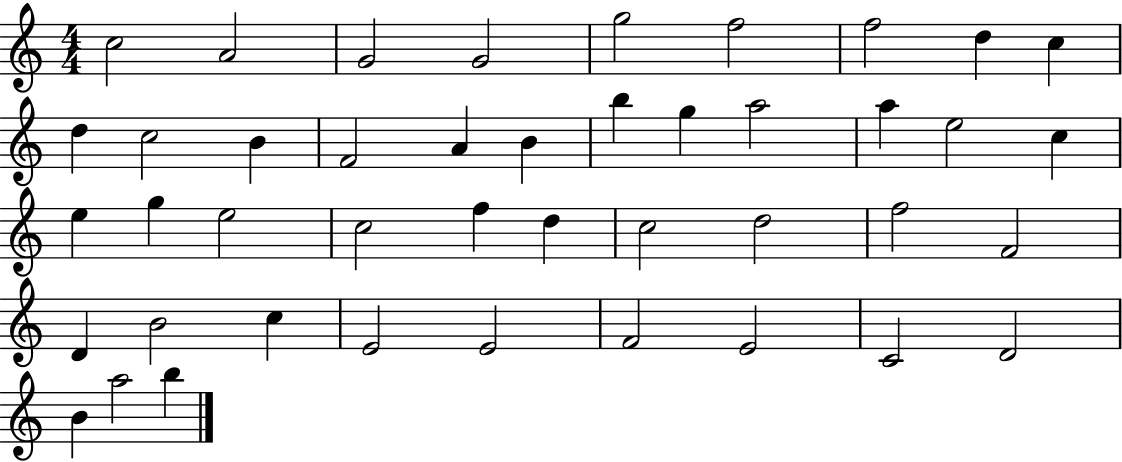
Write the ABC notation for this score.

X:1
T:
M:4/4
L:1/8
K:C
c4 A4 | G4 G4 | g4 f4 | f4 d2 c2 |
d2 c4 B2 | F4 A2 B2 | b2 g2 a4 | a2 e4 c2 |
e2 g2 e4 | c4 f2 d2 | c4 d4 | f4 F4 |
D2 B4 c2 | E4 E4 | F4 E4 | C4 D4 |
B2 a4 b2 |]